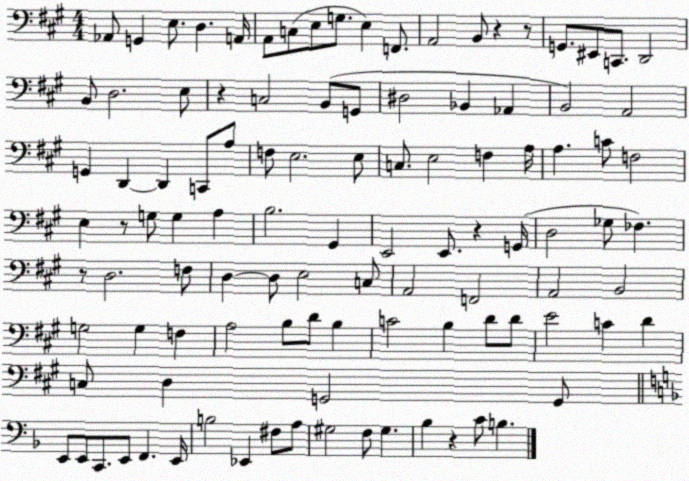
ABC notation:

X:1
T:
M:4/4
L:1/8
K:A clef=bass
_A,, =G,,2 E,3/2 D,3 =A,,/2 | A,, (=C, E, =G,3/2 E,2) =F,,3/2 | A,,4 B,, z2 z | =G,,3/2 ^E,, =C,,3/2 D,,4 |
B,, D,6 E, | z2 =C,4 (B,, =G,, | ^D,4 _B,,2 _A,,2 | B,,4) A,,4 |
=G,,2 D,,2- D,,2 =C,, A, | =F, E,6 E, | =C,3/2 E,4 =F,2 A,/2 | A,3 =C =F,4 |
E,2 z =G, =G,2 A,2 | B,6 G,,2 | E,,4 E,,3/2 z2 (=G,,/2 | D,4 _G, _F,3) |
z D,6 =F, | D,2- D, E,4 =C, | A,,4 =F,,4 | A,,4 B,,4 |
=G,4 =G,2 =F,2 | A,4 B, D B,2 | =C4 B,2 D D | E4 =C2 D2 |
=C, D,2 =G,,4 =G,, ||
K:F clef=bass
E,, E,, C,,3/2 E,, F,,3 E,,/2 | =B,4 _E,,2 ^F, A, | ^G,4 F, ^G,3 | B,2 z2 C =B,3 |]